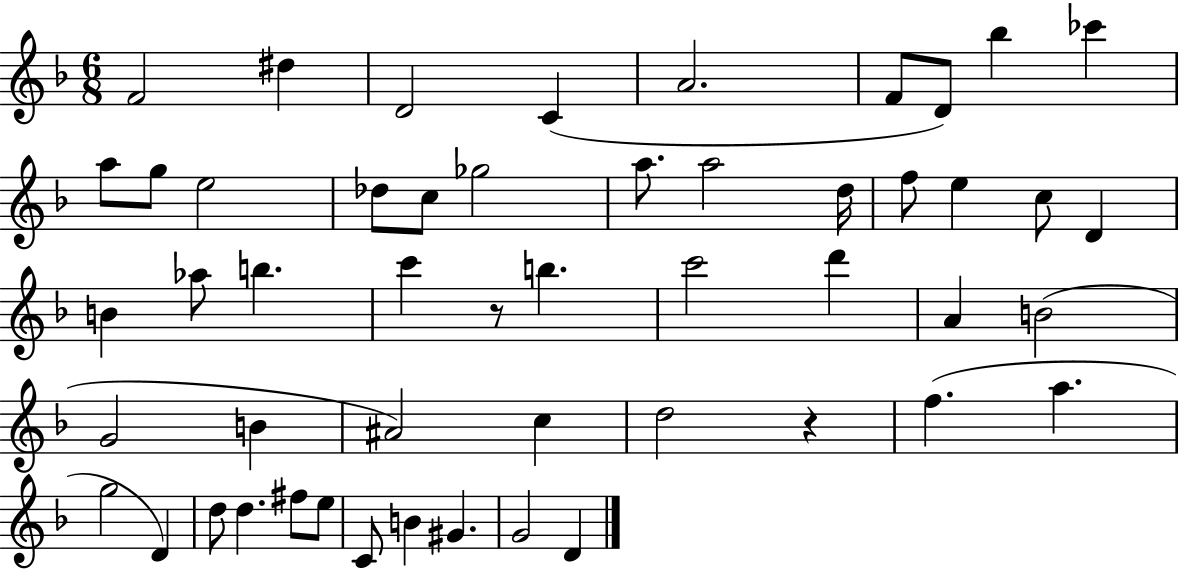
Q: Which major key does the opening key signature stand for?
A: F major